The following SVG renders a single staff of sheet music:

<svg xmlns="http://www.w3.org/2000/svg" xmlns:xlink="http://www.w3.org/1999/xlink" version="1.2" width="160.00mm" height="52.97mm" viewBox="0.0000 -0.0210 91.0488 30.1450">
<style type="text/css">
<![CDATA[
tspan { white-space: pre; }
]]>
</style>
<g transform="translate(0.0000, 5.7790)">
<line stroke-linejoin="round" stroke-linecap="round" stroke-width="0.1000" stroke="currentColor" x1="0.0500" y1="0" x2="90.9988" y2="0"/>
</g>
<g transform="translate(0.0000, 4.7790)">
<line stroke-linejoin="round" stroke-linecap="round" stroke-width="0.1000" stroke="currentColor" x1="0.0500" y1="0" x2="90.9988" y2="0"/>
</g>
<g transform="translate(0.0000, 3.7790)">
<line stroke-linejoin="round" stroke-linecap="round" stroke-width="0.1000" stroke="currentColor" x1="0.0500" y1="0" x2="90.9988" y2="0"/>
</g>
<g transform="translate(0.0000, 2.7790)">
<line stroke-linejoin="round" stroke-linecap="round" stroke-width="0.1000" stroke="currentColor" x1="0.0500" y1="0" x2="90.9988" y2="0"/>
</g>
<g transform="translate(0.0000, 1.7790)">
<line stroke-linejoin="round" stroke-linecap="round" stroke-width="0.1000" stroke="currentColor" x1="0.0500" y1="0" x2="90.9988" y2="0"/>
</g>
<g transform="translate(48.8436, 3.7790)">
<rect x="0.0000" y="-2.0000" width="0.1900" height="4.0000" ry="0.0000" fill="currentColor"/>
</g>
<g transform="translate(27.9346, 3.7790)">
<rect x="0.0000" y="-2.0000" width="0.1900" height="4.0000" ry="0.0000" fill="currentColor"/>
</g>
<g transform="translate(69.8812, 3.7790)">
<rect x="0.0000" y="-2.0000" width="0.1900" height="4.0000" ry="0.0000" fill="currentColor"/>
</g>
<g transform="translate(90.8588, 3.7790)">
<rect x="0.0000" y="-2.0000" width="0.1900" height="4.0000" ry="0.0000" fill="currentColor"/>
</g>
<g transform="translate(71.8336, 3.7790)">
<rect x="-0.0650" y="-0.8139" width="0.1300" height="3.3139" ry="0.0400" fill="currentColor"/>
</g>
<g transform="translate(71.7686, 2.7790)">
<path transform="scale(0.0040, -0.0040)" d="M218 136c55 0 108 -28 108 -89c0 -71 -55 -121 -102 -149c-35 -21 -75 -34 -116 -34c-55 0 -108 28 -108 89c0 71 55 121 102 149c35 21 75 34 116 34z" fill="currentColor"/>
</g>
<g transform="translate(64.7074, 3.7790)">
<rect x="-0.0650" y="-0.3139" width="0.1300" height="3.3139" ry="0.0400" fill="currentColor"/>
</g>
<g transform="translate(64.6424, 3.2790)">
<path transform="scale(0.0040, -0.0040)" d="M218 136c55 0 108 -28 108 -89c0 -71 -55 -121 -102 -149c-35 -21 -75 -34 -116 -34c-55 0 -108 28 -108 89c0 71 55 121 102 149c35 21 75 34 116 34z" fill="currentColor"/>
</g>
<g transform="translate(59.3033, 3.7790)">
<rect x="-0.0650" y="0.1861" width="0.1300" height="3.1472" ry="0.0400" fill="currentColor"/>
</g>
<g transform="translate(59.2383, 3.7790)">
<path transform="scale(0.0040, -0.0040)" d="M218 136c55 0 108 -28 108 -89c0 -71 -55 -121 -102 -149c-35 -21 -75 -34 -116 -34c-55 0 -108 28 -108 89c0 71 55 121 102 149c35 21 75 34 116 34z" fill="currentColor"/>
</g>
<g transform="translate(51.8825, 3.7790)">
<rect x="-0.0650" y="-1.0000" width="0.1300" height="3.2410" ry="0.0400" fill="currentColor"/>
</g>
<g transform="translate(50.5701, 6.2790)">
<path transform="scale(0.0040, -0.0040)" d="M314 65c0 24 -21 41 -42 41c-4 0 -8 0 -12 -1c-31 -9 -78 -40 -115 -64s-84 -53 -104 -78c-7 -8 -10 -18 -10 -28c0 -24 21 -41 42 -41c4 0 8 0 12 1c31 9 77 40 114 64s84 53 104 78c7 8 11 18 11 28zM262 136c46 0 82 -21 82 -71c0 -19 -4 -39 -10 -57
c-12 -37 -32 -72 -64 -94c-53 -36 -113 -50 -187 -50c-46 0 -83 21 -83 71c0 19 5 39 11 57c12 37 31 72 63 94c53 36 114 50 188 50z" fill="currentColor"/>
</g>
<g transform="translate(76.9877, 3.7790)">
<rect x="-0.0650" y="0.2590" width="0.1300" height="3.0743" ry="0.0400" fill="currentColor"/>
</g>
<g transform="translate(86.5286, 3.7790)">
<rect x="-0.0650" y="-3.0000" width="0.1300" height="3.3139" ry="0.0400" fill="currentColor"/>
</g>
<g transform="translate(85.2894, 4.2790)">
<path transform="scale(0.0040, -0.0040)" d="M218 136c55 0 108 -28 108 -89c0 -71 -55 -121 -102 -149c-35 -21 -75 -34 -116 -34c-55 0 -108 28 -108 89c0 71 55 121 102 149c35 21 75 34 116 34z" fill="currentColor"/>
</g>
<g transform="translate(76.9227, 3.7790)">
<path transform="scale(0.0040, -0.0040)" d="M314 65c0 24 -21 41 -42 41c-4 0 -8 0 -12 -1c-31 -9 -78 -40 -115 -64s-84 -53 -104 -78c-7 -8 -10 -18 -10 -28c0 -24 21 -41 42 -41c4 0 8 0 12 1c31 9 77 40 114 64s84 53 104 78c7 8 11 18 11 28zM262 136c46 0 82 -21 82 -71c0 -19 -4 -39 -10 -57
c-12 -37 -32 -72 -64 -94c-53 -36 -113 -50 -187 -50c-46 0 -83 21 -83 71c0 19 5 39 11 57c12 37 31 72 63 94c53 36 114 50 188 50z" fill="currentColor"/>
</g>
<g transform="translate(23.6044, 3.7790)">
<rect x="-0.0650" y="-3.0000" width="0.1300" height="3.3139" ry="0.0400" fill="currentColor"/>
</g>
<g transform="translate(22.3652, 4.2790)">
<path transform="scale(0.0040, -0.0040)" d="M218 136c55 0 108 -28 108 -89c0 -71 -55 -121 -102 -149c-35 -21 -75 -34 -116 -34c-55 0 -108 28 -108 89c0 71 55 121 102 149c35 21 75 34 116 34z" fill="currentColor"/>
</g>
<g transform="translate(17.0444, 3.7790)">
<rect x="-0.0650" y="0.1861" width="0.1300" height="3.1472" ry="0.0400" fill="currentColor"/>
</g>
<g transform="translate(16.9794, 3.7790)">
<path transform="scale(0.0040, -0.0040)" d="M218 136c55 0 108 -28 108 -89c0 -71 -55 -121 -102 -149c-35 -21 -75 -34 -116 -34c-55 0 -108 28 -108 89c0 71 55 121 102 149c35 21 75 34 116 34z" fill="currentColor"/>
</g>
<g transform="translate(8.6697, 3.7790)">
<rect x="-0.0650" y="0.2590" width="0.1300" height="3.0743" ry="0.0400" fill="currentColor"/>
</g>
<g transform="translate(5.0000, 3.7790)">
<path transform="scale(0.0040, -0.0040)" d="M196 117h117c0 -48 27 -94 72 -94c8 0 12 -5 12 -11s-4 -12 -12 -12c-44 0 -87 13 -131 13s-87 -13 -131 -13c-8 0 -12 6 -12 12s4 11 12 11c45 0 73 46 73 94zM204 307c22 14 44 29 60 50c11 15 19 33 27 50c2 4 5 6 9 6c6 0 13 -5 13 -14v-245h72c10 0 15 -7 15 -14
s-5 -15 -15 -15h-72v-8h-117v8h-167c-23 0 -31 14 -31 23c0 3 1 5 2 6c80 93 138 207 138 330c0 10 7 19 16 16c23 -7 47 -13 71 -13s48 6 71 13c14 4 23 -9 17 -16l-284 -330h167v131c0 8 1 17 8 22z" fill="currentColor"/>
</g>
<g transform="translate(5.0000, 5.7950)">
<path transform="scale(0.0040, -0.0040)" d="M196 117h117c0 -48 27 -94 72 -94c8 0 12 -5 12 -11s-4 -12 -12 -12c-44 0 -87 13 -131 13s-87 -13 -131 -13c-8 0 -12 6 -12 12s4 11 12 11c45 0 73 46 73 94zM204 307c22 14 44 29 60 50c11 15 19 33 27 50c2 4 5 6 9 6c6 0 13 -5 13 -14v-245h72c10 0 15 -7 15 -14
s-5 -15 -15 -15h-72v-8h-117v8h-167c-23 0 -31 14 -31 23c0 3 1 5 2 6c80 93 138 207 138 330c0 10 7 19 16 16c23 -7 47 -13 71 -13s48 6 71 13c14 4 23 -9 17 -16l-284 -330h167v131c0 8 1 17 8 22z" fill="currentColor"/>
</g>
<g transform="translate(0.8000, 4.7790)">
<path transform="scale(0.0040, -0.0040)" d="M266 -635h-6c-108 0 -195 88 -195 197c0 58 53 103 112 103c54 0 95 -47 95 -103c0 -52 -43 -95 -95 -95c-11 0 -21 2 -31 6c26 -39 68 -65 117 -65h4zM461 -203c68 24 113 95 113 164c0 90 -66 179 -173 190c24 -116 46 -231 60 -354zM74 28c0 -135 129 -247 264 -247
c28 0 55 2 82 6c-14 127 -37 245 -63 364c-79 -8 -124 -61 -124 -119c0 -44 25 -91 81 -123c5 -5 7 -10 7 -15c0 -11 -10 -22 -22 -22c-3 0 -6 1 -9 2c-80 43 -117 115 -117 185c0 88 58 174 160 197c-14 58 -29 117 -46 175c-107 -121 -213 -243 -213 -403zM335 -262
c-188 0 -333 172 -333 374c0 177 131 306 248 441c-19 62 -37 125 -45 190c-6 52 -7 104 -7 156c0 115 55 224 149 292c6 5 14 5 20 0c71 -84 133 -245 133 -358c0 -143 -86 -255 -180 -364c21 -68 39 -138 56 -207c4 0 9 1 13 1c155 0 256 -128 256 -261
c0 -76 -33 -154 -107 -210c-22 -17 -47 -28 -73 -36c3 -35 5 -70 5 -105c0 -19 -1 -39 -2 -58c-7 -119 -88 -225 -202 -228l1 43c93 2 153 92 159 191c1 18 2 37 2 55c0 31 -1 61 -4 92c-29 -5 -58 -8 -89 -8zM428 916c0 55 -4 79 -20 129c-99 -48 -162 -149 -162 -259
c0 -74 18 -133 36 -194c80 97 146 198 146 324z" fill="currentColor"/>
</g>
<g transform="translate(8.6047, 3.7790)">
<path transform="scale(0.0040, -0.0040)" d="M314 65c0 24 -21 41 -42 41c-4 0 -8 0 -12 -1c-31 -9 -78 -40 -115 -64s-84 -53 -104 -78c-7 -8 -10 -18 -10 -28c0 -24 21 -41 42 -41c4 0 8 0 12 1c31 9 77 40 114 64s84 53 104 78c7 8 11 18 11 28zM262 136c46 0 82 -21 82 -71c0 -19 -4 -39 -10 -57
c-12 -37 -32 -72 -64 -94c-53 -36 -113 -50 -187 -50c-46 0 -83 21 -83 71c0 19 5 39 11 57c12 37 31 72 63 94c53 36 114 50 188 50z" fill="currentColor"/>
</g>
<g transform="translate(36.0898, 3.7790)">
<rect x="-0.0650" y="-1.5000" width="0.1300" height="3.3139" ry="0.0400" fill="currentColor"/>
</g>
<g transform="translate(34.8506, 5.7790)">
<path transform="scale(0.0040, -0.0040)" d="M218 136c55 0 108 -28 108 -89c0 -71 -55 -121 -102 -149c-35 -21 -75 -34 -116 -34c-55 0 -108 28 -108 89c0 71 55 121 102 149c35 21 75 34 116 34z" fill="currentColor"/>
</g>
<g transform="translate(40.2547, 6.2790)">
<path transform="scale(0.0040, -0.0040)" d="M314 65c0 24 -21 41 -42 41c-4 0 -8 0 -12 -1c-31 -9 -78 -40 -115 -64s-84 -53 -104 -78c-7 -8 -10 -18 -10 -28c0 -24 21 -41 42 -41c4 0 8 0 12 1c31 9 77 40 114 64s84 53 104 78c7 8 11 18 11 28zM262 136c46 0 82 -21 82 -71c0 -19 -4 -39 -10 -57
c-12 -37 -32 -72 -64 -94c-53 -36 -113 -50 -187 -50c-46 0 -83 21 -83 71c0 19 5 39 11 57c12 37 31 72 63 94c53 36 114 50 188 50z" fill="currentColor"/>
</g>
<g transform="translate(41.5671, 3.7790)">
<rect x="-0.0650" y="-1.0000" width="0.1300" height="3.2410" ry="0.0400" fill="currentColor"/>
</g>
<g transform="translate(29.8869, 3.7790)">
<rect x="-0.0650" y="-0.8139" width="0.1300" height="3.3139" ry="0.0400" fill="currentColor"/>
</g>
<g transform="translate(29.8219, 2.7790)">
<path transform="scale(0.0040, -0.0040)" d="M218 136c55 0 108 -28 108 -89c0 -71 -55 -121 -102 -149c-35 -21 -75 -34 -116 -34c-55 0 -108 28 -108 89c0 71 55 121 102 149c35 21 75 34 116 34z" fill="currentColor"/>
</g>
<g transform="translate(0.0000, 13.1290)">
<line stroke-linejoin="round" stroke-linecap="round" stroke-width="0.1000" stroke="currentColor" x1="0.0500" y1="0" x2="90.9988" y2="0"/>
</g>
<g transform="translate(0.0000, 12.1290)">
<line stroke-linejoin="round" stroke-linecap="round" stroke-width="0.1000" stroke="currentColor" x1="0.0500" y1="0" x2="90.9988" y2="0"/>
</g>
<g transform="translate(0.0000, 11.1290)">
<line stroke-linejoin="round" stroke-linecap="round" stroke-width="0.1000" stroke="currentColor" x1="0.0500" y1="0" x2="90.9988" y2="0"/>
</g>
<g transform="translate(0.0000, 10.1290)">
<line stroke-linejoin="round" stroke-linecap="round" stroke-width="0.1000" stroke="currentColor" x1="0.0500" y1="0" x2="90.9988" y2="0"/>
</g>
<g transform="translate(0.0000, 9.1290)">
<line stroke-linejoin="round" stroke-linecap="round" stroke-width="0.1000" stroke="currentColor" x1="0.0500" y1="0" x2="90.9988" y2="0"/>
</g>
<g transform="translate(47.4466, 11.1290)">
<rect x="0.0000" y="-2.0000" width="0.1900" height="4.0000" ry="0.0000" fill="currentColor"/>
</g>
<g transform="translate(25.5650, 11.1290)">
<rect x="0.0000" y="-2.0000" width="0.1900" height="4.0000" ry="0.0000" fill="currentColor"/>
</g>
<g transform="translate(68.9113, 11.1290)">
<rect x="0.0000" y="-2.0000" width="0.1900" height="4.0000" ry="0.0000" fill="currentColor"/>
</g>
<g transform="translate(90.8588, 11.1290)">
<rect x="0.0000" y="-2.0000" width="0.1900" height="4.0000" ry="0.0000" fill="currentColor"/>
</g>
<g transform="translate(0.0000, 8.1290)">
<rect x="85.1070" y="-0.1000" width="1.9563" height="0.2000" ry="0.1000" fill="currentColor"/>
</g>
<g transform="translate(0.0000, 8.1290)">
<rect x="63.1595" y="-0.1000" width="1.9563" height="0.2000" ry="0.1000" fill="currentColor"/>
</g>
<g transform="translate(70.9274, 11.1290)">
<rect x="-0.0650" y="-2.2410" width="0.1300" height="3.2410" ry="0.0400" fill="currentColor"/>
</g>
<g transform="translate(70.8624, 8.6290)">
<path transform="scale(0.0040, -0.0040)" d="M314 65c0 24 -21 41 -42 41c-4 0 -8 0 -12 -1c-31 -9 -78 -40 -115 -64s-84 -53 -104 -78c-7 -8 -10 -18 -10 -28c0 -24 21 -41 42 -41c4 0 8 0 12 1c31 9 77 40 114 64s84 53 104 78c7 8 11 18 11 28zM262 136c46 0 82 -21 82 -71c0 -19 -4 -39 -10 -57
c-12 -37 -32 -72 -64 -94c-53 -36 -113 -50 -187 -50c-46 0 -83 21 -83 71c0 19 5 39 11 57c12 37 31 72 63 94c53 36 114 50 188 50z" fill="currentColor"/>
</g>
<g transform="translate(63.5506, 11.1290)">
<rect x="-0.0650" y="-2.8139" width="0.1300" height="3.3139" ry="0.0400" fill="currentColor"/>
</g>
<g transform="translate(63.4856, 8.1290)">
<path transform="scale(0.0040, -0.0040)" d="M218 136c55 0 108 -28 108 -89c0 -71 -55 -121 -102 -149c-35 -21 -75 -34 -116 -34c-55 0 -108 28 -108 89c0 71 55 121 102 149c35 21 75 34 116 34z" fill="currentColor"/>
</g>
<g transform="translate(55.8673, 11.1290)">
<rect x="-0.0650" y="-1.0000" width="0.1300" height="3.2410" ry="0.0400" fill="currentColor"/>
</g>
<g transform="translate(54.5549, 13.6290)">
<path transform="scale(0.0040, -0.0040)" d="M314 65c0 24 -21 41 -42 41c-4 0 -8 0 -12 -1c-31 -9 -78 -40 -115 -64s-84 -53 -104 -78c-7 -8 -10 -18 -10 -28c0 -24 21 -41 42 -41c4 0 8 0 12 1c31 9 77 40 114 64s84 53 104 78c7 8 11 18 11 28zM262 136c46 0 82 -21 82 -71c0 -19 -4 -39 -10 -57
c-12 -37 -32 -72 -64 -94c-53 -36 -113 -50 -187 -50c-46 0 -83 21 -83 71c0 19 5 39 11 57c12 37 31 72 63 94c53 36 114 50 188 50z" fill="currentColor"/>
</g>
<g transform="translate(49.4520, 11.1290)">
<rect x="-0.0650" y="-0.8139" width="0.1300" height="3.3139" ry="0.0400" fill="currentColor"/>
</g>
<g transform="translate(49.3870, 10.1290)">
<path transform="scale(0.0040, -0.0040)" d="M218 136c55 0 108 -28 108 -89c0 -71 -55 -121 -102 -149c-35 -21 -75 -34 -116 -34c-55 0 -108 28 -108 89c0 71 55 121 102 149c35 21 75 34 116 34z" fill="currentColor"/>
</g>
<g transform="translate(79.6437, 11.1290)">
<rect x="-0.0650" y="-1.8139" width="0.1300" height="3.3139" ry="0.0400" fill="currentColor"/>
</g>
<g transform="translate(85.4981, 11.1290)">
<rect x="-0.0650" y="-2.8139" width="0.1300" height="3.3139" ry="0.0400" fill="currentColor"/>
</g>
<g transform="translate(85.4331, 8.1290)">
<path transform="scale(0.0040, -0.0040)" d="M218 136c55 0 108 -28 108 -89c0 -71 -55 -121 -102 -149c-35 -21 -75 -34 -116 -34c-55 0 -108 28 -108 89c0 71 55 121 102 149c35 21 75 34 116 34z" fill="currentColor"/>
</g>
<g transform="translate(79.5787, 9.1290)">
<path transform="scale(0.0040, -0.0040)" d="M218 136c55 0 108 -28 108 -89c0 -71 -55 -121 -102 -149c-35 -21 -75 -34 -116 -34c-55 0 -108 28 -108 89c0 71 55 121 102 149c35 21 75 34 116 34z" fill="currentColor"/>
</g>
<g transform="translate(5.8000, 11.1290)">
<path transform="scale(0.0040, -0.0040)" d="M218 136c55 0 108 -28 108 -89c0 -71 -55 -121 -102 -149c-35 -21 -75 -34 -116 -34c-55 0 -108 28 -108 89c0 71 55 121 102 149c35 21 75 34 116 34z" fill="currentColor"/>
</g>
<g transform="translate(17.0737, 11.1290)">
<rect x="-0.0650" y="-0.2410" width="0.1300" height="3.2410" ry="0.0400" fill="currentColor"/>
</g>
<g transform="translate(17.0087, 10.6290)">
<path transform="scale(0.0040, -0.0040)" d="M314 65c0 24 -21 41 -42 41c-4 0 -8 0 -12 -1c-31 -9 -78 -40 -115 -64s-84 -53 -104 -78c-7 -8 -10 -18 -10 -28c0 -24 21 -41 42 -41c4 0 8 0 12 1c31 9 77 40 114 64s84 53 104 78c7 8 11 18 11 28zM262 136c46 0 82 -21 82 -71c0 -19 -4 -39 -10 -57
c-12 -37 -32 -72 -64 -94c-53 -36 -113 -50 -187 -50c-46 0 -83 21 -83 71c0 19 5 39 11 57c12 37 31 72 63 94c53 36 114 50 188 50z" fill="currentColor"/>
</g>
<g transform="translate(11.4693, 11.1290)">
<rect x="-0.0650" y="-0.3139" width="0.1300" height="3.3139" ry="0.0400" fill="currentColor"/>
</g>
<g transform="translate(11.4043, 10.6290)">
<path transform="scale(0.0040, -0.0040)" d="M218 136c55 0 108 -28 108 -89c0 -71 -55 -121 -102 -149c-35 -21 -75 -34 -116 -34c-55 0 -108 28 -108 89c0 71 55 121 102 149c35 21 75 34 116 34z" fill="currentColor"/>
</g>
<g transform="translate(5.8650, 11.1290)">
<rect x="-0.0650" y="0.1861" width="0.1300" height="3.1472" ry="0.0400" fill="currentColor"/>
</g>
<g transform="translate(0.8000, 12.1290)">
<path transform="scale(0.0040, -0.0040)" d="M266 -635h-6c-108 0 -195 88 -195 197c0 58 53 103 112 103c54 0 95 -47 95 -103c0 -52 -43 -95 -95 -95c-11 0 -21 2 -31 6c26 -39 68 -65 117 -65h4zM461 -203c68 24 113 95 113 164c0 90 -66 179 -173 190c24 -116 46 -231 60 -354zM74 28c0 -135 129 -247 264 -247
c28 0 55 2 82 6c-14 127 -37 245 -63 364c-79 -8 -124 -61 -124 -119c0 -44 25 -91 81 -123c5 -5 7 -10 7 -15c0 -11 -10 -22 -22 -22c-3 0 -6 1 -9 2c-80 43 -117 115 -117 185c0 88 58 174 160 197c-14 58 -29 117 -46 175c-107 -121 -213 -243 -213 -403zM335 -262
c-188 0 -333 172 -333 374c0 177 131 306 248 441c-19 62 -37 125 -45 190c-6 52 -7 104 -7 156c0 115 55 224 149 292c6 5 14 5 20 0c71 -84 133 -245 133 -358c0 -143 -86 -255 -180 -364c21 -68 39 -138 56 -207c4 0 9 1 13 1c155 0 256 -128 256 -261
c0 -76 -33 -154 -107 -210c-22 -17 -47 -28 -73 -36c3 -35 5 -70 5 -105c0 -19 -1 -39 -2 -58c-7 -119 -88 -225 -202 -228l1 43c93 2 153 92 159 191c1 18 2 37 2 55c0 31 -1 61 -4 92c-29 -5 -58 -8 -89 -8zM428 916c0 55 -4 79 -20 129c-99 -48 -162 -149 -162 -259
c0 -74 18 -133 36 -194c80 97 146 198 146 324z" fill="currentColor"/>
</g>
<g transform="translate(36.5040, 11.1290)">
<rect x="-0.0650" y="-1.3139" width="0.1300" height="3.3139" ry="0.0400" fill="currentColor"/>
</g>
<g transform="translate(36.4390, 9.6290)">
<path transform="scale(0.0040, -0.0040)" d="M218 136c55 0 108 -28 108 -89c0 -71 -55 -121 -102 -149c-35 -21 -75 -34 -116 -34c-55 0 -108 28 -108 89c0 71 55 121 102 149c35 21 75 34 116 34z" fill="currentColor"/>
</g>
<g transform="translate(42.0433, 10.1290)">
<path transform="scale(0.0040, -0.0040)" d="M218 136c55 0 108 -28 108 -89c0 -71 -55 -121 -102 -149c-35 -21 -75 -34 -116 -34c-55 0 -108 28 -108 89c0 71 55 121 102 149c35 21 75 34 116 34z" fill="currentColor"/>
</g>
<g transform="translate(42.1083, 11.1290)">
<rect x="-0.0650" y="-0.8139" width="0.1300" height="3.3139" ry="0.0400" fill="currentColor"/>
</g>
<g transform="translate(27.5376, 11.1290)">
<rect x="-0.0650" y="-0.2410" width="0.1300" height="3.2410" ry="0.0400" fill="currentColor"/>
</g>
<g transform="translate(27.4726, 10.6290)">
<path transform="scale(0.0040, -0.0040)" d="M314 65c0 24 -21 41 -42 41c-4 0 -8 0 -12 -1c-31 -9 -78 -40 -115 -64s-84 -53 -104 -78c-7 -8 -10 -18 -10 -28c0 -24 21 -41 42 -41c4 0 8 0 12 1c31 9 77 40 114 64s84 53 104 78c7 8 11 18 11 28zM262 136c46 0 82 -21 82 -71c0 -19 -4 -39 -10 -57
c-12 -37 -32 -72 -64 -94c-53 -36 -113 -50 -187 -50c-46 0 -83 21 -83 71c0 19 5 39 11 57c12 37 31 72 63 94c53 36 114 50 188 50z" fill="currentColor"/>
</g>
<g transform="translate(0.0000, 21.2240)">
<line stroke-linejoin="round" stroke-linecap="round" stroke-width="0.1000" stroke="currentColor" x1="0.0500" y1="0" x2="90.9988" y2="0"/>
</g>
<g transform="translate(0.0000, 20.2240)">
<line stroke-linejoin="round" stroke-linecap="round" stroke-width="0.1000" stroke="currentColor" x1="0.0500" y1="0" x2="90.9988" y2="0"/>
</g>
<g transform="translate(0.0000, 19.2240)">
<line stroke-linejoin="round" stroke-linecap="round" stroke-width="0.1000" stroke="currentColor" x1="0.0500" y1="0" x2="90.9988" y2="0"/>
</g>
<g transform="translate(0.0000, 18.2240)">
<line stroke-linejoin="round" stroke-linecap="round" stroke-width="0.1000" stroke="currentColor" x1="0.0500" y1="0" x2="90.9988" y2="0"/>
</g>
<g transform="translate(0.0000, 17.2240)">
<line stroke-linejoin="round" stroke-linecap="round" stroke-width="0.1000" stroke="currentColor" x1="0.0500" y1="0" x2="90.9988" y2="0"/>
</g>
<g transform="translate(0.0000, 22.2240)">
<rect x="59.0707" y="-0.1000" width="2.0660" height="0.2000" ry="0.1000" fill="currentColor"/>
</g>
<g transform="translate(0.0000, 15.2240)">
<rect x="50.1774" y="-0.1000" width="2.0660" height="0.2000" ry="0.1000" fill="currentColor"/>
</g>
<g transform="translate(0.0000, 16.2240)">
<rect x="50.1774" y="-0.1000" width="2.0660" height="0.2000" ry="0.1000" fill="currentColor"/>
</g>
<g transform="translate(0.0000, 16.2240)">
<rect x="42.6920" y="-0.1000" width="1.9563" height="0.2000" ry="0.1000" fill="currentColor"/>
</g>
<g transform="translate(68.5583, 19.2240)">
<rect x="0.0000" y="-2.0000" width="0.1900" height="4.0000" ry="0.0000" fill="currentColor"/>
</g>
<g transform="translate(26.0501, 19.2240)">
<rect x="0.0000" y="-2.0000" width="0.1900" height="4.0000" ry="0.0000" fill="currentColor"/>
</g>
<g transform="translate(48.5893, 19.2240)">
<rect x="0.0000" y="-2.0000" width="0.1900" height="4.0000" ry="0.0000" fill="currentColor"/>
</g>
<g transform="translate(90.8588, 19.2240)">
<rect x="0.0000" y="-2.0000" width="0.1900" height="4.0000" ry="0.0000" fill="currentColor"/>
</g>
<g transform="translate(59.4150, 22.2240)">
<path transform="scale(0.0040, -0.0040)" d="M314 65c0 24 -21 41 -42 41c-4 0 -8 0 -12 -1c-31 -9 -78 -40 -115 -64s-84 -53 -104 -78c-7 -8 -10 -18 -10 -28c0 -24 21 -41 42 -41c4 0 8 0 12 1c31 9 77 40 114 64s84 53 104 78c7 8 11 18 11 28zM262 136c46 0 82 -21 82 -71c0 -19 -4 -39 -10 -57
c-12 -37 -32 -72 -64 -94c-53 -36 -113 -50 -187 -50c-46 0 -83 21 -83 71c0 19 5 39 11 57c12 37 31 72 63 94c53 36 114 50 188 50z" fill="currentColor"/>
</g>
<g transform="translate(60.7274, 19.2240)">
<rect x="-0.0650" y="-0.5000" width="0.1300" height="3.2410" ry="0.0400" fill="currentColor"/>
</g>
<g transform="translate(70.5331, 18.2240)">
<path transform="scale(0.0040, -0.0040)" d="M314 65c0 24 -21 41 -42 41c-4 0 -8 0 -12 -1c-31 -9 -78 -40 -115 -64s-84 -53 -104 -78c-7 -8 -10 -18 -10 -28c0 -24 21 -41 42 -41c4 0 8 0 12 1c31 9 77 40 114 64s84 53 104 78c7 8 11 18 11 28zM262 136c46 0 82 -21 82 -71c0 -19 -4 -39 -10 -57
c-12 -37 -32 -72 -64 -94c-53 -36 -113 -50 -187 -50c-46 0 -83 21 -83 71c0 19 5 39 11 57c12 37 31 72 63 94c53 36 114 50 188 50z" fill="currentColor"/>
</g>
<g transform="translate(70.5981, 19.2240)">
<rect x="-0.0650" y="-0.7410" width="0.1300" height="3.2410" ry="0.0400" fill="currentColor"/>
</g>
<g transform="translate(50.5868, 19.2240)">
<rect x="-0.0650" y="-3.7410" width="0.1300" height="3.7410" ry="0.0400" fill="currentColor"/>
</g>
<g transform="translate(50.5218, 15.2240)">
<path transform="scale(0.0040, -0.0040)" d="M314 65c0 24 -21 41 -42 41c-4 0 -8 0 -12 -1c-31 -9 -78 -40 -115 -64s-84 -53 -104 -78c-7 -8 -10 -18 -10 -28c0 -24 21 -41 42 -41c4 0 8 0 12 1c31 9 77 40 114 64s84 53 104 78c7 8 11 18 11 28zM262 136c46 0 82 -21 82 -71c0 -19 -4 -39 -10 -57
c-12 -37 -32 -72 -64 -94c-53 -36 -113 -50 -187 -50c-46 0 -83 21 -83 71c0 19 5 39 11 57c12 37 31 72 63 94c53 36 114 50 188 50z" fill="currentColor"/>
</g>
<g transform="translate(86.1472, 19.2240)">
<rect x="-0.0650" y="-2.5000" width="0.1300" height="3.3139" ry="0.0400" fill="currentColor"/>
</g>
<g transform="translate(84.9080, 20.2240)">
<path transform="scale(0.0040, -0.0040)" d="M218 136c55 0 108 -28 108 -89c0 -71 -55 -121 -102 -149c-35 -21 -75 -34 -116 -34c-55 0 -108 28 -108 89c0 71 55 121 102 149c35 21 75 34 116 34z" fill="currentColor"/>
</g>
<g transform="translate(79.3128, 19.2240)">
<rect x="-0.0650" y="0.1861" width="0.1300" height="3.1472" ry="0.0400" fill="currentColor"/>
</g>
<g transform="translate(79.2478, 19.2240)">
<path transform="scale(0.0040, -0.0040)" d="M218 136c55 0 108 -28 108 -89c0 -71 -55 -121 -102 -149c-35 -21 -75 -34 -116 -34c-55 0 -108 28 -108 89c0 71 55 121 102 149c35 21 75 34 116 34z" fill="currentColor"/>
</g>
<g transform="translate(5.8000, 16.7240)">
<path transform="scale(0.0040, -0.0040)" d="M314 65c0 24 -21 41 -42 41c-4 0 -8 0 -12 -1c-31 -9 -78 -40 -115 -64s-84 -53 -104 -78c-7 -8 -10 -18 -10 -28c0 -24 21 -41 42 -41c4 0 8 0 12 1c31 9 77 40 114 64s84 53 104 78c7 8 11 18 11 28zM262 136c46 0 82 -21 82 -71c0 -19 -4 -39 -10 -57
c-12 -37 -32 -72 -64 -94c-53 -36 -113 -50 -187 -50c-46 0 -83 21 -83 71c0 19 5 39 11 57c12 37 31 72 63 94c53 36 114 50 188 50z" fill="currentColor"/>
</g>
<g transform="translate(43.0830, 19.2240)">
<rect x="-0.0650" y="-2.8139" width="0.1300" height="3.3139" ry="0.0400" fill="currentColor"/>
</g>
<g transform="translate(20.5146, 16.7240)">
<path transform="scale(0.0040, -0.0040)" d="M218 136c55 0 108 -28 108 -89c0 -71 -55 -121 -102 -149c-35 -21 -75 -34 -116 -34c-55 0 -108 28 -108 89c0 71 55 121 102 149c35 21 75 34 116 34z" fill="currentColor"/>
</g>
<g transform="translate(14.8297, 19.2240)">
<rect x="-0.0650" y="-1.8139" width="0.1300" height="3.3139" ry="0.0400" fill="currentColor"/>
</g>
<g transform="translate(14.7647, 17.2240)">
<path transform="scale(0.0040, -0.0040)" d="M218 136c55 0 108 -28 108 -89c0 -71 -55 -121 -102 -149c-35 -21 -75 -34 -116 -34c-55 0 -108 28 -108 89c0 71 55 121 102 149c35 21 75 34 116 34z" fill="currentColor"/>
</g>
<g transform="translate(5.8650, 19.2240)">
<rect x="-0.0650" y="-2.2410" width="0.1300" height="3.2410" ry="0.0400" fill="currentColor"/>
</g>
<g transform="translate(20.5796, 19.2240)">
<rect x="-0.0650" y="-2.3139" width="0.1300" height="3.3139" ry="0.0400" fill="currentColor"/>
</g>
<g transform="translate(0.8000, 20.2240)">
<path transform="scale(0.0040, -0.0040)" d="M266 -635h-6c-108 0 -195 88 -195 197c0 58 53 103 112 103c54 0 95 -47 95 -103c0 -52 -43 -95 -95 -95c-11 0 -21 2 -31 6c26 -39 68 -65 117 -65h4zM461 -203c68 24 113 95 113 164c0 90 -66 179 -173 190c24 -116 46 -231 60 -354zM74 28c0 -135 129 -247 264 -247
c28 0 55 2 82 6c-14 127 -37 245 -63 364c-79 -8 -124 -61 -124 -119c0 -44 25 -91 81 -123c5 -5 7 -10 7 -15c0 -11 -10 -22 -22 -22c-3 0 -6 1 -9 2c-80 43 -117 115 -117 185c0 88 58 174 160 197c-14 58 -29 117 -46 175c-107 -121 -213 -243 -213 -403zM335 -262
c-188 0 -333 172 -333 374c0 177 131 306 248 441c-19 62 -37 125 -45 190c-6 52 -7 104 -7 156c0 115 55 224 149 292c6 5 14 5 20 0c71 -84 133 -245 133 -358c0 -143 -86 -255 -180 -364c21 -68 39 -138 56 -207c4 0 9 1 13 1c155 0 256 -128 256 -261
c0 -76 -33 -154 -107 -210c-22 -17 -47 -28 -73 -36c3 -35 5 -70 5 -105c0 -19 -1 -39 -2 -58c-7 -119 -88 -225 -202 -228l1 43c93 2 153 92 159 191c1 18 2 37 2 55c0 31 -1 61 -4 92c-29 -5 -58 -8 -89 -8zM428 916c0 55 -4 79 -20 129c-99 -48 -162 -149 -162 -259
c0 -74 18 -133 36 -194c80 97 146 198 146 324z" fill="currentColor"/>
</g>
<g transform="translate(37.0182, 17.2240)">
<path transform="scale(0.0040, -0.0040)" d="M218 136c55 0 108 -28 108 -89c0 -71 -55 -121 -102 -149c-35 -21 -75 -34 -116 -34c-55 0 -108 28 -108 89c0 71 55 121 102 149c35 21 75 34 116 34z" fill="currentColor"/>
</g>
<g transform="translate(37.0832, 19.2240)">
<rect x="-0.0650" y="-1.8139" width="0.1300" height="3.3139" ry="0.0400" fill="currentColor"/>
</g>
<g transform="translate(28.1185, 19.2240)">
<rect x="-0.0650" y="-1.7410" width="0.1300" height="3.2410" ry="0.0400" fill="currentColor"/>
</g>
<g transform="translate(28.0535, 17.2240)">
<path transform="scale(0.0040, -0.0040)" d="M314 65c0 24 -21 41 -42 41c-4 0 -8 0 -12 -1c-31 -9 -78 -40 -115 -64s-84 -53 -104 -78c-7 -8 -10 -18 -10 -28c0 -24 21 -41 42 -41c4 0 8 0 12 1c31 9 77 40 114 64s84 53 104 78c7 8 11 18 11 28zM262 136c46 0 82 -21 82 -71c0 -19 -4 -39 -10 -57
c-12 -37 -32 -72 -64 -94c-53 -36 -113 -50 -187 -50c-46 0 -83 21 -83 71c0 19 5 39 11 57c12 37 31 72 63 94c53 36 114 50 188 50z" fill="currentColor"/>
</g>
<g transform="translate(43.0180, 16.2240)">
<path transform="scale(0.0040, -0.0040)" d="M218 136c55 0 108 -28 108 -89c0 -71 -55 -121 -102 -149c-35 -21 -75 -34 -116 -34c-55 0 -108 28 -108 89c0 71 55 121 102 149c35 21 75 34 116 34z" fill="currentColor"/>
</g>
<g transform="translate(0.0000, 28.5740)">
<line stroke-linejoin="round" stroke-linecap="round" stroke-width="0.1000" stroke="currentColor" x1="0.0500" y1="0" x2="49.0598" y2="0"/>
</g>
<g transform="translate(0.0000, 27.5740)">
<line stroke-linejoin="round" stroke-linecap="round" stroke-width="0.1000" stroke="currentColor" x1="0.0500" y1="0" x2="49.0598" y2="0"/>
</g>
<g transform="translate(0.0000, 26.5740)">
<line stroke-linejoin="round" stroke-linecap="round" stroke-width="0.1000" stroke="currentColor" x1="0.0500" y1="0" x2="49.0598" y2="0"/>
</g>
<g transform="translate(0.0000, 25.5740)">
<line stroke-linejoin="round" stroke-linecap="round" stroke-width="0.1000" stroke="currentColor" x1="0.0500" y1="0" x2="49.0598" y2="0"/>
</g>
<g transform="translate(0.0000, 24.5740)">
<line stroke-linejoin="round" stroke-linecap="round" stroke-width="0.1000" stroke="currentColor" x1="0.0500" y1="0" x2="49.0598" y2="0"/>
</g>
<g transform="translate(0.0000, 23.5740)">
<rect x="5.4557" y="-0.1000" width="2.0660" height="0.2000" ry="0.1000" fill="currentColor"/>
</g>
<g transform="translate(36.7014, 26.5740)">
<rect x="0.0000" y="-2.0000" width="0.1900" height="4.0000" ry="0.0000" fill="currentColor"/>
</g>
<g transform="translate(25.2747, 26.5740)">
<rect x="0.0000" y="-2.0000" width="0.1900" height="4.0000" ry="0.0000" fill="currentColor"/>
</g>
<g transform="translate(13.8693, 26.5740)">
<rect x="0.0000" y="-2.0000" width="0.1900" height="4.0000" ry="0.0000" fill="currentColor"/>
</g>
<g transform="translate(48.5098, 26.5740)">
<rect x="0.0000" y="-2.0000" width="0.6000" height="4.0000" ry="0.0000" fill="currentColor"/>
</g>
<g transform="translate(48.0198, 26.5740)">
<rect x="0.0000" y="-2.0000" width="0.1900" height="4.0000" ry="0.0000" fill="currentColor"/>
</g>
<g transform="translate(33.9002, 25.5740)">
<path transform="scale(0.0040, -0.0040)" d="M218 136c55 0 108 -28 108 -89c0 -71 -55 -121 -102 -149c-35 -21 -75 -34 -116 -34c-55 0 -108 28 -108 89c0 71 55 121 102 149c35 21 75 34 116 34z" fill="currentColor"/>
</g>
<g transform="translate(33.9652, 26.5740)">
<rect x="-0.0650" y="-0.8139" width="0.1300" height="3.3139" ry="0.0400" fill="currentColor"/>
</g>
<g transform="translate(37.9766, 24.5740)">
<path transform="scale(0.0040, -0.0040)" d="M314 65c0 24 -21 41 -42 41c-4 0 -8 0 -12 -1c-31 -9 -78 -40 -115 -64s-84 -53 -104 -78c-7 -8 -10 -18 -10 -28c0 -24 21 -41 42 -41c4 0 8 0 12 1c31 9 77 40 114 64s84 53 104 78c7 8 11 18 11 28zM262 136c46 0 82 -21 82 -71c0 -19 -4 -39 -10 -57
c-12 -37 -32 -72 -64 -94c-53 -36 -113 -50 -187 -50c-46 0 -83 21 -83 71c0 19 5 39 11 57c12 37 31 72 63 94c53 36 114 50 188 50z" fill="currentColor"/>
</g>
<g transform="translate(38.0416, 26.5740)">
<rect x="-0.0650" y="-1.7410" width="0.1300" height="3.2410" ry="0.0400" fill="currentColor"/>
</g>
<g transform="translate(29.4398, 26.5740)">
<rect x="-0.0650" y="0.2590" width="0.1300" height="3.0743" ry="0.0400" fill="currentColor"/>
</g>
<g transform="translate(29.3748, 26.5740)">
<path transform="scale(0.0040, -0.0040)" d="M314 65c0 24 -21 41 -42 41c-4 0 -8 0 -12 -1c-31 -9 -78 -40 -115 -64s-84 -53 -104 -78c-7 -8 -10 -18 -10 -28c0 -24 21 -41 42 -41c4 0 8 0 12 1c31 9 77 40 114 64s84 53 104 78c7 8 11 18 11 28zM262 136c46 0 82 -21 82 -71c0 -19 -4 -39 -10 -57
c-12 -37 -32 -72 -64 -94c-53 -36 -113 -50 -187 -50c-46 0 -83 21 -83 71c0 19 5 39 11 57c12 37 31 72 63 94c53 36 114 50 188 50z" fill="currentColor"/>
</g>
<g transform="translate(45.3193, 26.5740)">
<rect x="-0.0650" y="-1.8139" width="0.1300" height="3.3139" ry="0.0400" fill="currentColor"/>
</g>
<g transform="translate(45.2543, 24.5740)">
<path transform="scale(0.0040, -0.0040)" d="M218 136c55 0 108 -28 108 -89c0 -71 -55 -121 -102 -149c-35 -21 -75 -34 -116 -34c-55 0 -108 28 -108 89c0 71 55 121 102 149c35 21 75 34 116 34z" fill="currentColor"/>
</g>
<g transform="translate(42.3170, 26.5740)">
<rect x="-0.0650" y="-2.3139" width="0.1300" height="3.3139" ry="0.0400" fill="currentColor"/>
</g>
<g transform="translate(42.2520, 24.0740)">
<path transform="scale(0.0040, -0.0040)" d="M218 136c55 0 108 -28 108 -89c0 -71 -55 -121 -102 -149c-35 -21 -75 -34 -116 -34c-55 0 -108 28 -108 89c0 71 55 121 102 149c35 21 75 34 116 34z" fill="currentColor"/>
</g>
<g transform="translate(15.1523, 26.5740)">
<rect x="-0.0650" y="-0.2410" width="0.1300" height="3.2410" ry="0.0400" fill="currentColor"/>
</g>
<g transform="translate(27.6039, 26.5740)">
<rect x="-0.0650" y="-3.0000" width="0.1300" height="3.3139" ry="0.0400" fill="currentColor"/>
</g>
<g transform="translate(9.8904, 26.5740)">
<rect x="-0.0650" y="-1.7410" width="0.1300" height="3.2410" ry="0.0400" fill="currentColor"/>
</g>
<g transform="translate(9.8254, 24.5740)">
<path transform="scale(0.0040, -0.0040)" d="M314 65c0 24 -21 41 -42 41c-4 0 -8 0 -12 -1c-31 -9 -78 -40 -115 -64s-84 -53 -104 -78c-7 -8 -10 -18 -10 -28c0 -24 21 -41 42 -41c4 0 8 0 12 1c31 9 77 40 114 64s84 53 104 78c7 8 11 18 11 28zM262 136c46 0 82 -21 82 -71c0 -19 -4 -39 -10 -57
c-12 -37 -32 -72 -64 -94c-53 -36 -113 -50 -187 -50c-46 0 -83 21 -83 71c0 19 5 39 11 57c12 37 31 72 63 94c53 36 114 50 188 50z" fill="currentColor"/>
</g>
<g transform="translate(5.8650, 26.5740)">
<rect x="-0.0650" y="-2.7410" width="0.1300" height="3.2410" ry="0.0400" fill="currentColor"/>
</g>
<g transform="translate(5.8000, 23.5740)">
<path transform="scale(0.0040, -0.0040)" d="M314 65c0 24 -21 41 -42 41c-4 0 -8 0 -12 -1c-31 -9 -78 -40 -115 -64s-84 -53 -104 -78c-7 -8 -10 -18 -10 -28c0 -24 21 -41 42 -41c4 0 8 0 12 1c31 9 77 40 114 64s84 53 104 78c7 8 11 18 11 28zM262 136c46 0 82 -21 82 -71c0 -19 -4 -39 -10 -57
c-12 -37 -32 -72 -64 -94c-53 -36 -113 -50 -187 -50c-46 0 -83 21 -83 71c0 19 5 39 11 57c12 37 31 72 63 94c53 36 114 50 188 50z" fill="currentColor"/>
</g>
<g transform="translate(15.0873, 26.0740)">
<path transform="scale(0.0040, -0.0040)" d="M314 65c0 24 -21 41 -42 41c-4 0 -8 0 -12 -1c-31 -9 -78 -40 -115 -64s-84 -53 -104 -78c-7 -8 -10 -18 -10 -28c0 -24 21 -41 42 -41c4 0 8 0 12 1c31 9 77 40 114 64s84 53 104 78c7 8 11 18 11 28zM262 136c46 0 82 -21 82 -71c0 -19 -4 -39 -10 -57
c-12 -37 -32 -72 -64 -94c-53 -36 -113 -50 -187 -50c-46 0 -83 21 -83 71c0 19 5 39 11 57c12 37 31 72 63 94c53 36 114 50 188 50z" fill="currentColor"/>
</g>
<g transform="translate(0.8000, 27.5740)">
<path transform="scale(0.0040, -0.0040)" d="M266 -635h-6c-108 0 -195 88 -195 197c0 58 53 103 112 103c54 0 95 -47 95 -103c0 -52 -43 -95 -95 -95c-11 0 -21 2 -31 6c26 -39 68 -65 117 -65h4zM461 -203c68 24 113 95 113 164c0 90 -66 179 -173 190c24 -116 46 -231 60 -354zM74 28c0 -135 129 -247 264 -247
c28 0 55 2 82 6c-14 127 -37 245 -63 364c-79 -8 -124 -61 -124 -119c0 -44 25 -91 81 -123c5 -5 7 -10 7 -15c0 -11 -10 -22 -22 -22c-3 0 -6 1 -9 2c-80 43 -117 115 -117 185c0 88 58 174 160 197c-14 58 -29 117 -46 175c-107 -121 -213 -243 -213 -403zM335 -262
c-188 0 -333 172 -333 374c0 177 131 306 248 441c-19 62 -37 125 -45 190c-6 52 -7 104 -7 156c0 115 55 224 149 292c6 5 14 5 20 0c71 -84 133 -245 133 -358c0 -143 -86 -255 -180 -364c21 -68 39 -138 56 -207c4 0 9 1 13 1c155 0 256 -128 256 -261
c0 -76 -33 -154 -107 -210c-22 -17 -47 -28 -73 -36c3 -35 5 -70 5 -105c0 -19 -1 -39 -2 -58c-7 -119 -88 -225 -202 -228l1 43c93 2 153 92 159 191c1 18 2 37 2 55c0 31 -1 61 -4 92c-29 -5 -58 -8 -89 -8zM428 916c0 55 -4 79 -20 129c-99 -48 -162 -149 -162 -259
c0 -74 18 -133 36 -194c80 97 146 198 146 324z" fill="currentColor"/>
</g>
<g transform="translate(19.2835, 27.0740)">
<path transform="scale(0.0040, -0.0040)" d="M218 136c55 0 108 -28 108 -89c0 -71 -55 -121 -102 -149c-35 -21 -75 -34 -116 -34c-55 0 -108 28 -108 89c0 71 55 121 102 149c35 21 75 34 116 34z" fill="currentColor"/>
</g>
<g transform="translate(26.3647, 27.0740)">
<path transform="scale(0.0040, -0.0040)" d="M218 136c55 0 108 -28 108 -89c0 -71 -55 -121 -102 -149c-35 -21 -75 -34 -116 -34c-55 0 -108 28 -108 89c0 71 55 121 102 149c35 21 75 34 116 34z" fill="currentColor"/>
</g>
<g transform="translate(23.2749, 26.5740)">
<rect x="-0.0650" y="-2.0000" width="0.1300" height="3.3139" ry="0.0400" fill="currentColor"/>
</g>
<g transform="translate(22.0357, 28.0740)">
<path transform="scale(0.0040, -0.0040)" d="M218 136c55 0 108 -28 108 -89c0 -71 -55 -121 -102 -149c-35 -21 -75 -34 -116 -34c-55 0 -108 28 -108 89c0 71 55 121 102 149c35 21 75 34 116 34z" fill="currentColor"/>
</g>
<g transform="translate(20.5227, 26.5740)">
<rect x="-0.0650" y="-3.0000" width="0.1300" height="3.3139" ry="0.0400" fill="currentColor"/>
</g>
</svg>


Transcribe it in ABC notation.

X:1
T:
M:4/4
L:1/8
K:C
B4 B2 A2 | d2 E2 D4 | D4 B2 c2 | d2 B4 A2 |
B2 c2 c4 | c4 e2 d2 | d2 D4 a2 | g4 f2 a2 |
g4 f2 g2 | f4 f2 a2 | c'4 C4 | d4 B2 G2 |
a4 f4 | c4 A2 F2 | A2 B4 d2 | f4 g2 f2 |]